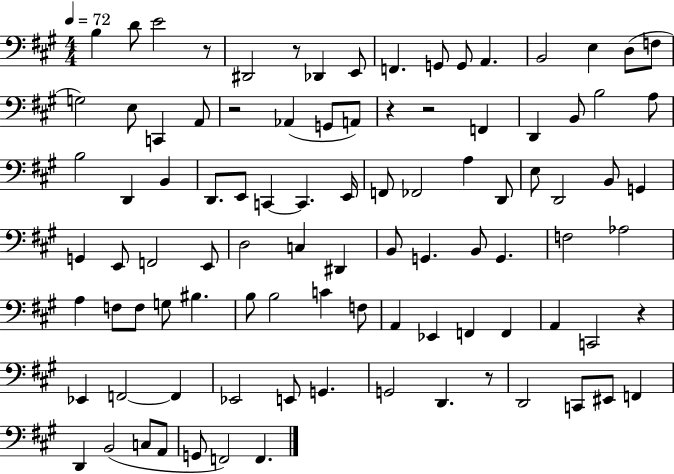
{
  \clef bass
  \numericTimeSignature
  \time 4/4
  \key a \major
  \tempo 4 = 72
  b4 d'8 e'2 r8 | dis,2 r8 des,4 e,8 | f,4. g,8 g,8 a,4. | b,2 e4 d8( f8 | \break g2) e8 c,4 a,8 | r2 aes,4( g,8 a,8) | r4 r2 f,4 | d,4 b,8 b2 a8 | \break b2 d,4 b,4 | d,8. e,8 c,4~ c,4. e,16 | f,8 fes,2 a4 d,8 | e8 d,2 b,8 g,4 | \break g,4 e,8 f,2 e,8 | d2 c4 dis,4 | b,8 g,4. b,8 g,4. | f2 aes2 | \break a4 f8 f8 g8 bis4. | b8 b2 c'4 f8 | a,4 ees,4 f,4 f,4 | a,4 c,2 r4 | \break ees,4 f,2~ f,4 | ees,2 e,8 g,4. | g,2 d,4. r8 | d,2 c,8 eis,8 f,4 | \break d,4 b,2( c8 a,8 | g,8 f,2) f,4. | \bar "|."
}